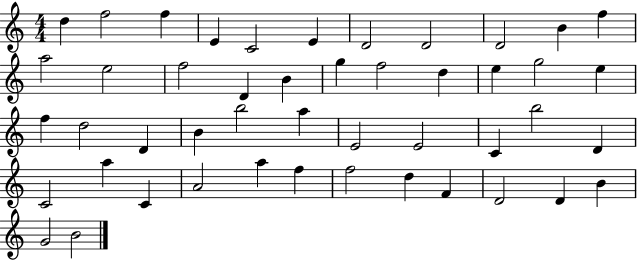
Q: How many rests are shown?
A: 0